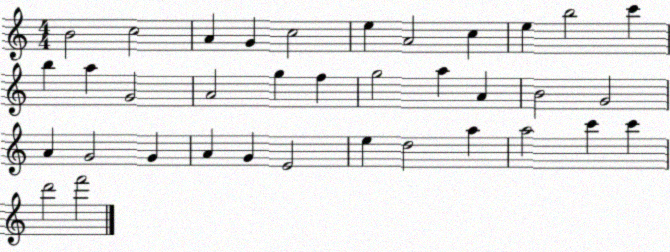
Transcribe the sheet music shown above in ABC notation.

X:1
T:
M:4/4
L:1/8
K:C
B4 c4 | A2 G2 c4 | e2 A4 c2 | e2 b4 c'2 |
b2 a2 G4 | A4 g2 f2 | g4 a2 A2 | B4 G4 |
A2 G4 G2 | A2 G2 E4 | e2 d4 a2 | a4 c'2 c'2 |
d'4 f'4 |]